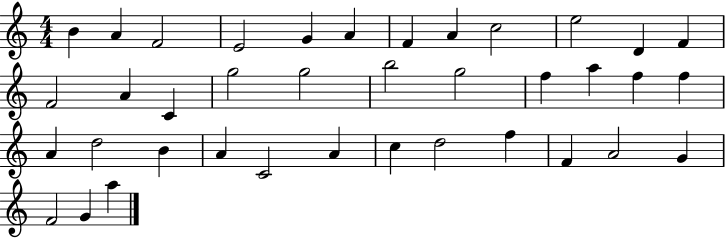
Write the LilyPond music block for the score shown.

{
  \clef treble
  \numericTimeSignature
  \time 4/4
  \key c \major
  b'4 a'4 f'2 | e'2 g'4 a'4 | f'4 a'4 c''2 | e''2 d'4 f'4 | \break f'2 a'4 c'4 | g''2 g''2 | b''2 g''2 | f''4 a''4 f''4 f''4 | \break a'4 d''2 b'4 | a'4 c'2 a'4 | c''4 d''2 f''4 | f'4 a'2 g'4 | \break f'2 g'4 a''4 | \bar "|."
}